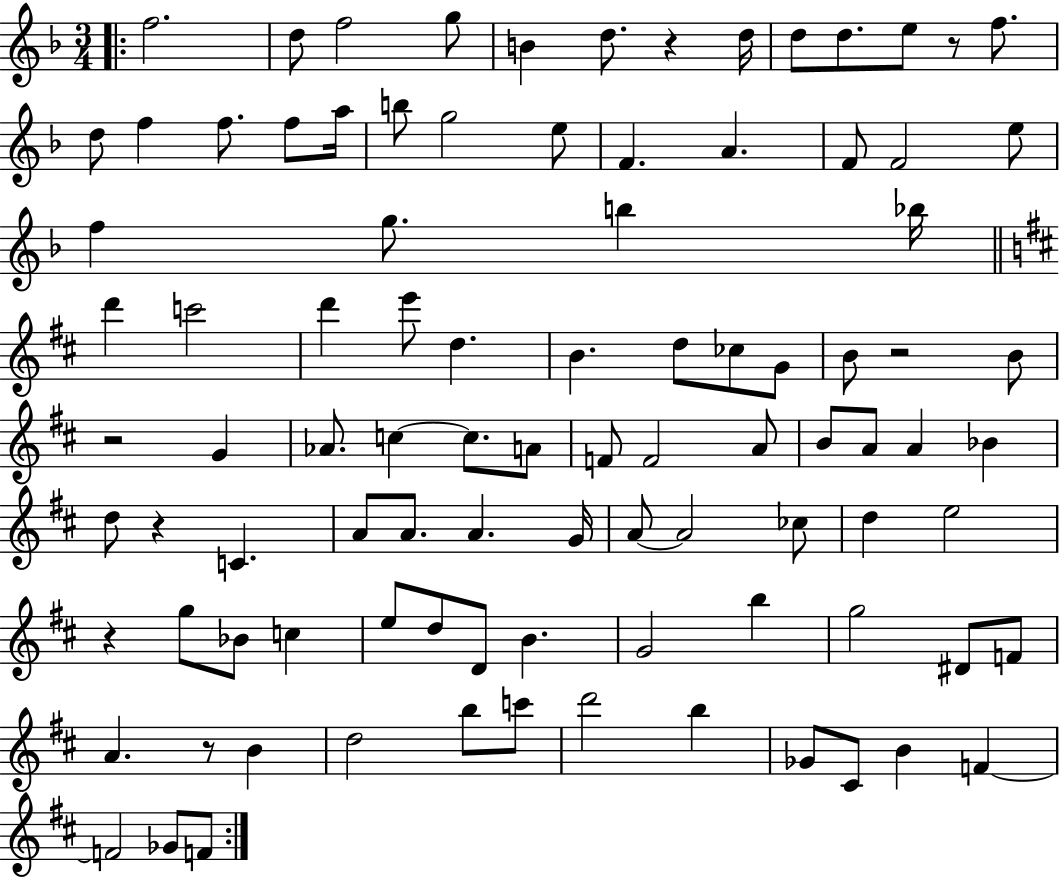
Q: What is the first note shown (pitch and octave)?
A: F5